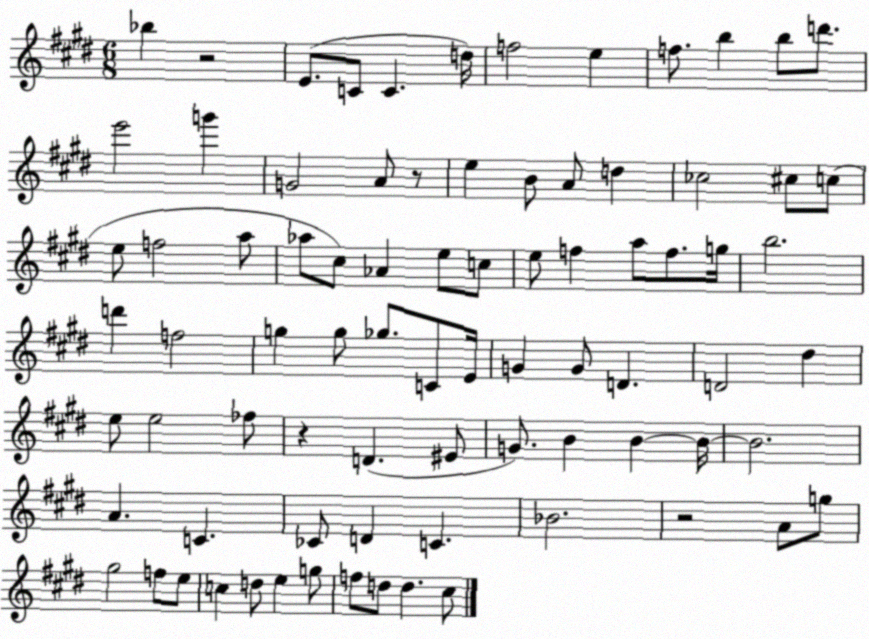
X:1
T:
M:6/8
L:1/8
K:E
_b2 z4 | (E3/2 =C =C3 =d/2) | =f4 e2 | =f3/2 b2 b =d'3/2 |
e'4 =g'2 | =G4 A z | e2 B A =d2 | _c4 ^c (=c |
e =f4 a | _a c) _A2 e =c | e =f2 a =f3/2 =g/2 | b6 |
=d'2 =f4 | =g2 =g _g3/2 =C E/2 | =G2 =G =D3 | =D4 ^d2 |
e e4 _f | z2 (=D3 ^E | =G3/2) B2 B2- B/2- | B6 |
A3 =C3 | _C =D2 =C3 | _B6 | z4 A =g |
g4 =f e | =c2 =d e2 =g | =f =d =d3 c |]